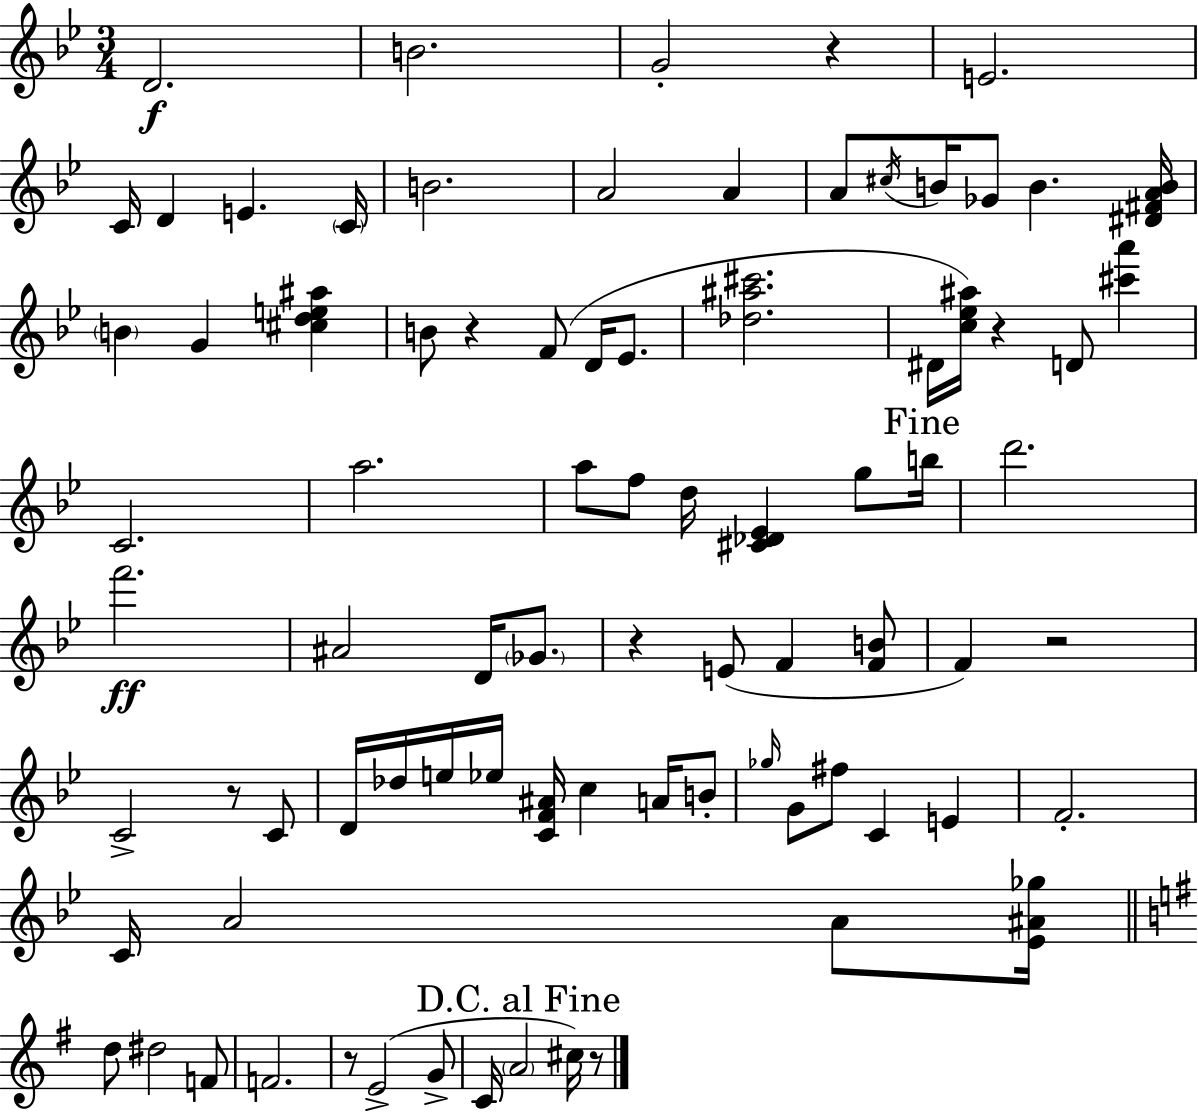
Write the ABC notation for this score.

X:1
T:
M:3/4
L:1/8
K:Bb
!f!D6 | =B6 | .G4 z2 | =E6 |
C/2 D2 =E3 C/2 | =B6 | A4 A2 | A {/^c/2} =B/2 _G =B3 [^D^FA=B]/2 |
=B2 G2 [^cd=e^a]2 | =B z2 (F D/2 E3/2 | [_d^a^c']6 | ^D/2 [ce^a]/2) z2 =D [^c'=a']2 |
C6 | a6 | a f d/2 [^C_DE]2 g =b/2 "^Fine"| d'6 |
!ff!f'6 | ^A4 D/2 _G3/2 | z2 (=E F2 [F=B] | F2) z4 |
!accent!C4 z C | D/2 _d/2 =e/2 _e/2 [CF^A]/2 c2 =A/2 .=B | {_g/2} =G ^f C2 =E2 | .F6 |
C/2 A4 A [E^A_g]/2 ||
K:G
d ^d4 =F | =F6 | z (!accent!E4 !accent!G | C/2 A4 ^c/2) z "^D.C. al Fine"|]